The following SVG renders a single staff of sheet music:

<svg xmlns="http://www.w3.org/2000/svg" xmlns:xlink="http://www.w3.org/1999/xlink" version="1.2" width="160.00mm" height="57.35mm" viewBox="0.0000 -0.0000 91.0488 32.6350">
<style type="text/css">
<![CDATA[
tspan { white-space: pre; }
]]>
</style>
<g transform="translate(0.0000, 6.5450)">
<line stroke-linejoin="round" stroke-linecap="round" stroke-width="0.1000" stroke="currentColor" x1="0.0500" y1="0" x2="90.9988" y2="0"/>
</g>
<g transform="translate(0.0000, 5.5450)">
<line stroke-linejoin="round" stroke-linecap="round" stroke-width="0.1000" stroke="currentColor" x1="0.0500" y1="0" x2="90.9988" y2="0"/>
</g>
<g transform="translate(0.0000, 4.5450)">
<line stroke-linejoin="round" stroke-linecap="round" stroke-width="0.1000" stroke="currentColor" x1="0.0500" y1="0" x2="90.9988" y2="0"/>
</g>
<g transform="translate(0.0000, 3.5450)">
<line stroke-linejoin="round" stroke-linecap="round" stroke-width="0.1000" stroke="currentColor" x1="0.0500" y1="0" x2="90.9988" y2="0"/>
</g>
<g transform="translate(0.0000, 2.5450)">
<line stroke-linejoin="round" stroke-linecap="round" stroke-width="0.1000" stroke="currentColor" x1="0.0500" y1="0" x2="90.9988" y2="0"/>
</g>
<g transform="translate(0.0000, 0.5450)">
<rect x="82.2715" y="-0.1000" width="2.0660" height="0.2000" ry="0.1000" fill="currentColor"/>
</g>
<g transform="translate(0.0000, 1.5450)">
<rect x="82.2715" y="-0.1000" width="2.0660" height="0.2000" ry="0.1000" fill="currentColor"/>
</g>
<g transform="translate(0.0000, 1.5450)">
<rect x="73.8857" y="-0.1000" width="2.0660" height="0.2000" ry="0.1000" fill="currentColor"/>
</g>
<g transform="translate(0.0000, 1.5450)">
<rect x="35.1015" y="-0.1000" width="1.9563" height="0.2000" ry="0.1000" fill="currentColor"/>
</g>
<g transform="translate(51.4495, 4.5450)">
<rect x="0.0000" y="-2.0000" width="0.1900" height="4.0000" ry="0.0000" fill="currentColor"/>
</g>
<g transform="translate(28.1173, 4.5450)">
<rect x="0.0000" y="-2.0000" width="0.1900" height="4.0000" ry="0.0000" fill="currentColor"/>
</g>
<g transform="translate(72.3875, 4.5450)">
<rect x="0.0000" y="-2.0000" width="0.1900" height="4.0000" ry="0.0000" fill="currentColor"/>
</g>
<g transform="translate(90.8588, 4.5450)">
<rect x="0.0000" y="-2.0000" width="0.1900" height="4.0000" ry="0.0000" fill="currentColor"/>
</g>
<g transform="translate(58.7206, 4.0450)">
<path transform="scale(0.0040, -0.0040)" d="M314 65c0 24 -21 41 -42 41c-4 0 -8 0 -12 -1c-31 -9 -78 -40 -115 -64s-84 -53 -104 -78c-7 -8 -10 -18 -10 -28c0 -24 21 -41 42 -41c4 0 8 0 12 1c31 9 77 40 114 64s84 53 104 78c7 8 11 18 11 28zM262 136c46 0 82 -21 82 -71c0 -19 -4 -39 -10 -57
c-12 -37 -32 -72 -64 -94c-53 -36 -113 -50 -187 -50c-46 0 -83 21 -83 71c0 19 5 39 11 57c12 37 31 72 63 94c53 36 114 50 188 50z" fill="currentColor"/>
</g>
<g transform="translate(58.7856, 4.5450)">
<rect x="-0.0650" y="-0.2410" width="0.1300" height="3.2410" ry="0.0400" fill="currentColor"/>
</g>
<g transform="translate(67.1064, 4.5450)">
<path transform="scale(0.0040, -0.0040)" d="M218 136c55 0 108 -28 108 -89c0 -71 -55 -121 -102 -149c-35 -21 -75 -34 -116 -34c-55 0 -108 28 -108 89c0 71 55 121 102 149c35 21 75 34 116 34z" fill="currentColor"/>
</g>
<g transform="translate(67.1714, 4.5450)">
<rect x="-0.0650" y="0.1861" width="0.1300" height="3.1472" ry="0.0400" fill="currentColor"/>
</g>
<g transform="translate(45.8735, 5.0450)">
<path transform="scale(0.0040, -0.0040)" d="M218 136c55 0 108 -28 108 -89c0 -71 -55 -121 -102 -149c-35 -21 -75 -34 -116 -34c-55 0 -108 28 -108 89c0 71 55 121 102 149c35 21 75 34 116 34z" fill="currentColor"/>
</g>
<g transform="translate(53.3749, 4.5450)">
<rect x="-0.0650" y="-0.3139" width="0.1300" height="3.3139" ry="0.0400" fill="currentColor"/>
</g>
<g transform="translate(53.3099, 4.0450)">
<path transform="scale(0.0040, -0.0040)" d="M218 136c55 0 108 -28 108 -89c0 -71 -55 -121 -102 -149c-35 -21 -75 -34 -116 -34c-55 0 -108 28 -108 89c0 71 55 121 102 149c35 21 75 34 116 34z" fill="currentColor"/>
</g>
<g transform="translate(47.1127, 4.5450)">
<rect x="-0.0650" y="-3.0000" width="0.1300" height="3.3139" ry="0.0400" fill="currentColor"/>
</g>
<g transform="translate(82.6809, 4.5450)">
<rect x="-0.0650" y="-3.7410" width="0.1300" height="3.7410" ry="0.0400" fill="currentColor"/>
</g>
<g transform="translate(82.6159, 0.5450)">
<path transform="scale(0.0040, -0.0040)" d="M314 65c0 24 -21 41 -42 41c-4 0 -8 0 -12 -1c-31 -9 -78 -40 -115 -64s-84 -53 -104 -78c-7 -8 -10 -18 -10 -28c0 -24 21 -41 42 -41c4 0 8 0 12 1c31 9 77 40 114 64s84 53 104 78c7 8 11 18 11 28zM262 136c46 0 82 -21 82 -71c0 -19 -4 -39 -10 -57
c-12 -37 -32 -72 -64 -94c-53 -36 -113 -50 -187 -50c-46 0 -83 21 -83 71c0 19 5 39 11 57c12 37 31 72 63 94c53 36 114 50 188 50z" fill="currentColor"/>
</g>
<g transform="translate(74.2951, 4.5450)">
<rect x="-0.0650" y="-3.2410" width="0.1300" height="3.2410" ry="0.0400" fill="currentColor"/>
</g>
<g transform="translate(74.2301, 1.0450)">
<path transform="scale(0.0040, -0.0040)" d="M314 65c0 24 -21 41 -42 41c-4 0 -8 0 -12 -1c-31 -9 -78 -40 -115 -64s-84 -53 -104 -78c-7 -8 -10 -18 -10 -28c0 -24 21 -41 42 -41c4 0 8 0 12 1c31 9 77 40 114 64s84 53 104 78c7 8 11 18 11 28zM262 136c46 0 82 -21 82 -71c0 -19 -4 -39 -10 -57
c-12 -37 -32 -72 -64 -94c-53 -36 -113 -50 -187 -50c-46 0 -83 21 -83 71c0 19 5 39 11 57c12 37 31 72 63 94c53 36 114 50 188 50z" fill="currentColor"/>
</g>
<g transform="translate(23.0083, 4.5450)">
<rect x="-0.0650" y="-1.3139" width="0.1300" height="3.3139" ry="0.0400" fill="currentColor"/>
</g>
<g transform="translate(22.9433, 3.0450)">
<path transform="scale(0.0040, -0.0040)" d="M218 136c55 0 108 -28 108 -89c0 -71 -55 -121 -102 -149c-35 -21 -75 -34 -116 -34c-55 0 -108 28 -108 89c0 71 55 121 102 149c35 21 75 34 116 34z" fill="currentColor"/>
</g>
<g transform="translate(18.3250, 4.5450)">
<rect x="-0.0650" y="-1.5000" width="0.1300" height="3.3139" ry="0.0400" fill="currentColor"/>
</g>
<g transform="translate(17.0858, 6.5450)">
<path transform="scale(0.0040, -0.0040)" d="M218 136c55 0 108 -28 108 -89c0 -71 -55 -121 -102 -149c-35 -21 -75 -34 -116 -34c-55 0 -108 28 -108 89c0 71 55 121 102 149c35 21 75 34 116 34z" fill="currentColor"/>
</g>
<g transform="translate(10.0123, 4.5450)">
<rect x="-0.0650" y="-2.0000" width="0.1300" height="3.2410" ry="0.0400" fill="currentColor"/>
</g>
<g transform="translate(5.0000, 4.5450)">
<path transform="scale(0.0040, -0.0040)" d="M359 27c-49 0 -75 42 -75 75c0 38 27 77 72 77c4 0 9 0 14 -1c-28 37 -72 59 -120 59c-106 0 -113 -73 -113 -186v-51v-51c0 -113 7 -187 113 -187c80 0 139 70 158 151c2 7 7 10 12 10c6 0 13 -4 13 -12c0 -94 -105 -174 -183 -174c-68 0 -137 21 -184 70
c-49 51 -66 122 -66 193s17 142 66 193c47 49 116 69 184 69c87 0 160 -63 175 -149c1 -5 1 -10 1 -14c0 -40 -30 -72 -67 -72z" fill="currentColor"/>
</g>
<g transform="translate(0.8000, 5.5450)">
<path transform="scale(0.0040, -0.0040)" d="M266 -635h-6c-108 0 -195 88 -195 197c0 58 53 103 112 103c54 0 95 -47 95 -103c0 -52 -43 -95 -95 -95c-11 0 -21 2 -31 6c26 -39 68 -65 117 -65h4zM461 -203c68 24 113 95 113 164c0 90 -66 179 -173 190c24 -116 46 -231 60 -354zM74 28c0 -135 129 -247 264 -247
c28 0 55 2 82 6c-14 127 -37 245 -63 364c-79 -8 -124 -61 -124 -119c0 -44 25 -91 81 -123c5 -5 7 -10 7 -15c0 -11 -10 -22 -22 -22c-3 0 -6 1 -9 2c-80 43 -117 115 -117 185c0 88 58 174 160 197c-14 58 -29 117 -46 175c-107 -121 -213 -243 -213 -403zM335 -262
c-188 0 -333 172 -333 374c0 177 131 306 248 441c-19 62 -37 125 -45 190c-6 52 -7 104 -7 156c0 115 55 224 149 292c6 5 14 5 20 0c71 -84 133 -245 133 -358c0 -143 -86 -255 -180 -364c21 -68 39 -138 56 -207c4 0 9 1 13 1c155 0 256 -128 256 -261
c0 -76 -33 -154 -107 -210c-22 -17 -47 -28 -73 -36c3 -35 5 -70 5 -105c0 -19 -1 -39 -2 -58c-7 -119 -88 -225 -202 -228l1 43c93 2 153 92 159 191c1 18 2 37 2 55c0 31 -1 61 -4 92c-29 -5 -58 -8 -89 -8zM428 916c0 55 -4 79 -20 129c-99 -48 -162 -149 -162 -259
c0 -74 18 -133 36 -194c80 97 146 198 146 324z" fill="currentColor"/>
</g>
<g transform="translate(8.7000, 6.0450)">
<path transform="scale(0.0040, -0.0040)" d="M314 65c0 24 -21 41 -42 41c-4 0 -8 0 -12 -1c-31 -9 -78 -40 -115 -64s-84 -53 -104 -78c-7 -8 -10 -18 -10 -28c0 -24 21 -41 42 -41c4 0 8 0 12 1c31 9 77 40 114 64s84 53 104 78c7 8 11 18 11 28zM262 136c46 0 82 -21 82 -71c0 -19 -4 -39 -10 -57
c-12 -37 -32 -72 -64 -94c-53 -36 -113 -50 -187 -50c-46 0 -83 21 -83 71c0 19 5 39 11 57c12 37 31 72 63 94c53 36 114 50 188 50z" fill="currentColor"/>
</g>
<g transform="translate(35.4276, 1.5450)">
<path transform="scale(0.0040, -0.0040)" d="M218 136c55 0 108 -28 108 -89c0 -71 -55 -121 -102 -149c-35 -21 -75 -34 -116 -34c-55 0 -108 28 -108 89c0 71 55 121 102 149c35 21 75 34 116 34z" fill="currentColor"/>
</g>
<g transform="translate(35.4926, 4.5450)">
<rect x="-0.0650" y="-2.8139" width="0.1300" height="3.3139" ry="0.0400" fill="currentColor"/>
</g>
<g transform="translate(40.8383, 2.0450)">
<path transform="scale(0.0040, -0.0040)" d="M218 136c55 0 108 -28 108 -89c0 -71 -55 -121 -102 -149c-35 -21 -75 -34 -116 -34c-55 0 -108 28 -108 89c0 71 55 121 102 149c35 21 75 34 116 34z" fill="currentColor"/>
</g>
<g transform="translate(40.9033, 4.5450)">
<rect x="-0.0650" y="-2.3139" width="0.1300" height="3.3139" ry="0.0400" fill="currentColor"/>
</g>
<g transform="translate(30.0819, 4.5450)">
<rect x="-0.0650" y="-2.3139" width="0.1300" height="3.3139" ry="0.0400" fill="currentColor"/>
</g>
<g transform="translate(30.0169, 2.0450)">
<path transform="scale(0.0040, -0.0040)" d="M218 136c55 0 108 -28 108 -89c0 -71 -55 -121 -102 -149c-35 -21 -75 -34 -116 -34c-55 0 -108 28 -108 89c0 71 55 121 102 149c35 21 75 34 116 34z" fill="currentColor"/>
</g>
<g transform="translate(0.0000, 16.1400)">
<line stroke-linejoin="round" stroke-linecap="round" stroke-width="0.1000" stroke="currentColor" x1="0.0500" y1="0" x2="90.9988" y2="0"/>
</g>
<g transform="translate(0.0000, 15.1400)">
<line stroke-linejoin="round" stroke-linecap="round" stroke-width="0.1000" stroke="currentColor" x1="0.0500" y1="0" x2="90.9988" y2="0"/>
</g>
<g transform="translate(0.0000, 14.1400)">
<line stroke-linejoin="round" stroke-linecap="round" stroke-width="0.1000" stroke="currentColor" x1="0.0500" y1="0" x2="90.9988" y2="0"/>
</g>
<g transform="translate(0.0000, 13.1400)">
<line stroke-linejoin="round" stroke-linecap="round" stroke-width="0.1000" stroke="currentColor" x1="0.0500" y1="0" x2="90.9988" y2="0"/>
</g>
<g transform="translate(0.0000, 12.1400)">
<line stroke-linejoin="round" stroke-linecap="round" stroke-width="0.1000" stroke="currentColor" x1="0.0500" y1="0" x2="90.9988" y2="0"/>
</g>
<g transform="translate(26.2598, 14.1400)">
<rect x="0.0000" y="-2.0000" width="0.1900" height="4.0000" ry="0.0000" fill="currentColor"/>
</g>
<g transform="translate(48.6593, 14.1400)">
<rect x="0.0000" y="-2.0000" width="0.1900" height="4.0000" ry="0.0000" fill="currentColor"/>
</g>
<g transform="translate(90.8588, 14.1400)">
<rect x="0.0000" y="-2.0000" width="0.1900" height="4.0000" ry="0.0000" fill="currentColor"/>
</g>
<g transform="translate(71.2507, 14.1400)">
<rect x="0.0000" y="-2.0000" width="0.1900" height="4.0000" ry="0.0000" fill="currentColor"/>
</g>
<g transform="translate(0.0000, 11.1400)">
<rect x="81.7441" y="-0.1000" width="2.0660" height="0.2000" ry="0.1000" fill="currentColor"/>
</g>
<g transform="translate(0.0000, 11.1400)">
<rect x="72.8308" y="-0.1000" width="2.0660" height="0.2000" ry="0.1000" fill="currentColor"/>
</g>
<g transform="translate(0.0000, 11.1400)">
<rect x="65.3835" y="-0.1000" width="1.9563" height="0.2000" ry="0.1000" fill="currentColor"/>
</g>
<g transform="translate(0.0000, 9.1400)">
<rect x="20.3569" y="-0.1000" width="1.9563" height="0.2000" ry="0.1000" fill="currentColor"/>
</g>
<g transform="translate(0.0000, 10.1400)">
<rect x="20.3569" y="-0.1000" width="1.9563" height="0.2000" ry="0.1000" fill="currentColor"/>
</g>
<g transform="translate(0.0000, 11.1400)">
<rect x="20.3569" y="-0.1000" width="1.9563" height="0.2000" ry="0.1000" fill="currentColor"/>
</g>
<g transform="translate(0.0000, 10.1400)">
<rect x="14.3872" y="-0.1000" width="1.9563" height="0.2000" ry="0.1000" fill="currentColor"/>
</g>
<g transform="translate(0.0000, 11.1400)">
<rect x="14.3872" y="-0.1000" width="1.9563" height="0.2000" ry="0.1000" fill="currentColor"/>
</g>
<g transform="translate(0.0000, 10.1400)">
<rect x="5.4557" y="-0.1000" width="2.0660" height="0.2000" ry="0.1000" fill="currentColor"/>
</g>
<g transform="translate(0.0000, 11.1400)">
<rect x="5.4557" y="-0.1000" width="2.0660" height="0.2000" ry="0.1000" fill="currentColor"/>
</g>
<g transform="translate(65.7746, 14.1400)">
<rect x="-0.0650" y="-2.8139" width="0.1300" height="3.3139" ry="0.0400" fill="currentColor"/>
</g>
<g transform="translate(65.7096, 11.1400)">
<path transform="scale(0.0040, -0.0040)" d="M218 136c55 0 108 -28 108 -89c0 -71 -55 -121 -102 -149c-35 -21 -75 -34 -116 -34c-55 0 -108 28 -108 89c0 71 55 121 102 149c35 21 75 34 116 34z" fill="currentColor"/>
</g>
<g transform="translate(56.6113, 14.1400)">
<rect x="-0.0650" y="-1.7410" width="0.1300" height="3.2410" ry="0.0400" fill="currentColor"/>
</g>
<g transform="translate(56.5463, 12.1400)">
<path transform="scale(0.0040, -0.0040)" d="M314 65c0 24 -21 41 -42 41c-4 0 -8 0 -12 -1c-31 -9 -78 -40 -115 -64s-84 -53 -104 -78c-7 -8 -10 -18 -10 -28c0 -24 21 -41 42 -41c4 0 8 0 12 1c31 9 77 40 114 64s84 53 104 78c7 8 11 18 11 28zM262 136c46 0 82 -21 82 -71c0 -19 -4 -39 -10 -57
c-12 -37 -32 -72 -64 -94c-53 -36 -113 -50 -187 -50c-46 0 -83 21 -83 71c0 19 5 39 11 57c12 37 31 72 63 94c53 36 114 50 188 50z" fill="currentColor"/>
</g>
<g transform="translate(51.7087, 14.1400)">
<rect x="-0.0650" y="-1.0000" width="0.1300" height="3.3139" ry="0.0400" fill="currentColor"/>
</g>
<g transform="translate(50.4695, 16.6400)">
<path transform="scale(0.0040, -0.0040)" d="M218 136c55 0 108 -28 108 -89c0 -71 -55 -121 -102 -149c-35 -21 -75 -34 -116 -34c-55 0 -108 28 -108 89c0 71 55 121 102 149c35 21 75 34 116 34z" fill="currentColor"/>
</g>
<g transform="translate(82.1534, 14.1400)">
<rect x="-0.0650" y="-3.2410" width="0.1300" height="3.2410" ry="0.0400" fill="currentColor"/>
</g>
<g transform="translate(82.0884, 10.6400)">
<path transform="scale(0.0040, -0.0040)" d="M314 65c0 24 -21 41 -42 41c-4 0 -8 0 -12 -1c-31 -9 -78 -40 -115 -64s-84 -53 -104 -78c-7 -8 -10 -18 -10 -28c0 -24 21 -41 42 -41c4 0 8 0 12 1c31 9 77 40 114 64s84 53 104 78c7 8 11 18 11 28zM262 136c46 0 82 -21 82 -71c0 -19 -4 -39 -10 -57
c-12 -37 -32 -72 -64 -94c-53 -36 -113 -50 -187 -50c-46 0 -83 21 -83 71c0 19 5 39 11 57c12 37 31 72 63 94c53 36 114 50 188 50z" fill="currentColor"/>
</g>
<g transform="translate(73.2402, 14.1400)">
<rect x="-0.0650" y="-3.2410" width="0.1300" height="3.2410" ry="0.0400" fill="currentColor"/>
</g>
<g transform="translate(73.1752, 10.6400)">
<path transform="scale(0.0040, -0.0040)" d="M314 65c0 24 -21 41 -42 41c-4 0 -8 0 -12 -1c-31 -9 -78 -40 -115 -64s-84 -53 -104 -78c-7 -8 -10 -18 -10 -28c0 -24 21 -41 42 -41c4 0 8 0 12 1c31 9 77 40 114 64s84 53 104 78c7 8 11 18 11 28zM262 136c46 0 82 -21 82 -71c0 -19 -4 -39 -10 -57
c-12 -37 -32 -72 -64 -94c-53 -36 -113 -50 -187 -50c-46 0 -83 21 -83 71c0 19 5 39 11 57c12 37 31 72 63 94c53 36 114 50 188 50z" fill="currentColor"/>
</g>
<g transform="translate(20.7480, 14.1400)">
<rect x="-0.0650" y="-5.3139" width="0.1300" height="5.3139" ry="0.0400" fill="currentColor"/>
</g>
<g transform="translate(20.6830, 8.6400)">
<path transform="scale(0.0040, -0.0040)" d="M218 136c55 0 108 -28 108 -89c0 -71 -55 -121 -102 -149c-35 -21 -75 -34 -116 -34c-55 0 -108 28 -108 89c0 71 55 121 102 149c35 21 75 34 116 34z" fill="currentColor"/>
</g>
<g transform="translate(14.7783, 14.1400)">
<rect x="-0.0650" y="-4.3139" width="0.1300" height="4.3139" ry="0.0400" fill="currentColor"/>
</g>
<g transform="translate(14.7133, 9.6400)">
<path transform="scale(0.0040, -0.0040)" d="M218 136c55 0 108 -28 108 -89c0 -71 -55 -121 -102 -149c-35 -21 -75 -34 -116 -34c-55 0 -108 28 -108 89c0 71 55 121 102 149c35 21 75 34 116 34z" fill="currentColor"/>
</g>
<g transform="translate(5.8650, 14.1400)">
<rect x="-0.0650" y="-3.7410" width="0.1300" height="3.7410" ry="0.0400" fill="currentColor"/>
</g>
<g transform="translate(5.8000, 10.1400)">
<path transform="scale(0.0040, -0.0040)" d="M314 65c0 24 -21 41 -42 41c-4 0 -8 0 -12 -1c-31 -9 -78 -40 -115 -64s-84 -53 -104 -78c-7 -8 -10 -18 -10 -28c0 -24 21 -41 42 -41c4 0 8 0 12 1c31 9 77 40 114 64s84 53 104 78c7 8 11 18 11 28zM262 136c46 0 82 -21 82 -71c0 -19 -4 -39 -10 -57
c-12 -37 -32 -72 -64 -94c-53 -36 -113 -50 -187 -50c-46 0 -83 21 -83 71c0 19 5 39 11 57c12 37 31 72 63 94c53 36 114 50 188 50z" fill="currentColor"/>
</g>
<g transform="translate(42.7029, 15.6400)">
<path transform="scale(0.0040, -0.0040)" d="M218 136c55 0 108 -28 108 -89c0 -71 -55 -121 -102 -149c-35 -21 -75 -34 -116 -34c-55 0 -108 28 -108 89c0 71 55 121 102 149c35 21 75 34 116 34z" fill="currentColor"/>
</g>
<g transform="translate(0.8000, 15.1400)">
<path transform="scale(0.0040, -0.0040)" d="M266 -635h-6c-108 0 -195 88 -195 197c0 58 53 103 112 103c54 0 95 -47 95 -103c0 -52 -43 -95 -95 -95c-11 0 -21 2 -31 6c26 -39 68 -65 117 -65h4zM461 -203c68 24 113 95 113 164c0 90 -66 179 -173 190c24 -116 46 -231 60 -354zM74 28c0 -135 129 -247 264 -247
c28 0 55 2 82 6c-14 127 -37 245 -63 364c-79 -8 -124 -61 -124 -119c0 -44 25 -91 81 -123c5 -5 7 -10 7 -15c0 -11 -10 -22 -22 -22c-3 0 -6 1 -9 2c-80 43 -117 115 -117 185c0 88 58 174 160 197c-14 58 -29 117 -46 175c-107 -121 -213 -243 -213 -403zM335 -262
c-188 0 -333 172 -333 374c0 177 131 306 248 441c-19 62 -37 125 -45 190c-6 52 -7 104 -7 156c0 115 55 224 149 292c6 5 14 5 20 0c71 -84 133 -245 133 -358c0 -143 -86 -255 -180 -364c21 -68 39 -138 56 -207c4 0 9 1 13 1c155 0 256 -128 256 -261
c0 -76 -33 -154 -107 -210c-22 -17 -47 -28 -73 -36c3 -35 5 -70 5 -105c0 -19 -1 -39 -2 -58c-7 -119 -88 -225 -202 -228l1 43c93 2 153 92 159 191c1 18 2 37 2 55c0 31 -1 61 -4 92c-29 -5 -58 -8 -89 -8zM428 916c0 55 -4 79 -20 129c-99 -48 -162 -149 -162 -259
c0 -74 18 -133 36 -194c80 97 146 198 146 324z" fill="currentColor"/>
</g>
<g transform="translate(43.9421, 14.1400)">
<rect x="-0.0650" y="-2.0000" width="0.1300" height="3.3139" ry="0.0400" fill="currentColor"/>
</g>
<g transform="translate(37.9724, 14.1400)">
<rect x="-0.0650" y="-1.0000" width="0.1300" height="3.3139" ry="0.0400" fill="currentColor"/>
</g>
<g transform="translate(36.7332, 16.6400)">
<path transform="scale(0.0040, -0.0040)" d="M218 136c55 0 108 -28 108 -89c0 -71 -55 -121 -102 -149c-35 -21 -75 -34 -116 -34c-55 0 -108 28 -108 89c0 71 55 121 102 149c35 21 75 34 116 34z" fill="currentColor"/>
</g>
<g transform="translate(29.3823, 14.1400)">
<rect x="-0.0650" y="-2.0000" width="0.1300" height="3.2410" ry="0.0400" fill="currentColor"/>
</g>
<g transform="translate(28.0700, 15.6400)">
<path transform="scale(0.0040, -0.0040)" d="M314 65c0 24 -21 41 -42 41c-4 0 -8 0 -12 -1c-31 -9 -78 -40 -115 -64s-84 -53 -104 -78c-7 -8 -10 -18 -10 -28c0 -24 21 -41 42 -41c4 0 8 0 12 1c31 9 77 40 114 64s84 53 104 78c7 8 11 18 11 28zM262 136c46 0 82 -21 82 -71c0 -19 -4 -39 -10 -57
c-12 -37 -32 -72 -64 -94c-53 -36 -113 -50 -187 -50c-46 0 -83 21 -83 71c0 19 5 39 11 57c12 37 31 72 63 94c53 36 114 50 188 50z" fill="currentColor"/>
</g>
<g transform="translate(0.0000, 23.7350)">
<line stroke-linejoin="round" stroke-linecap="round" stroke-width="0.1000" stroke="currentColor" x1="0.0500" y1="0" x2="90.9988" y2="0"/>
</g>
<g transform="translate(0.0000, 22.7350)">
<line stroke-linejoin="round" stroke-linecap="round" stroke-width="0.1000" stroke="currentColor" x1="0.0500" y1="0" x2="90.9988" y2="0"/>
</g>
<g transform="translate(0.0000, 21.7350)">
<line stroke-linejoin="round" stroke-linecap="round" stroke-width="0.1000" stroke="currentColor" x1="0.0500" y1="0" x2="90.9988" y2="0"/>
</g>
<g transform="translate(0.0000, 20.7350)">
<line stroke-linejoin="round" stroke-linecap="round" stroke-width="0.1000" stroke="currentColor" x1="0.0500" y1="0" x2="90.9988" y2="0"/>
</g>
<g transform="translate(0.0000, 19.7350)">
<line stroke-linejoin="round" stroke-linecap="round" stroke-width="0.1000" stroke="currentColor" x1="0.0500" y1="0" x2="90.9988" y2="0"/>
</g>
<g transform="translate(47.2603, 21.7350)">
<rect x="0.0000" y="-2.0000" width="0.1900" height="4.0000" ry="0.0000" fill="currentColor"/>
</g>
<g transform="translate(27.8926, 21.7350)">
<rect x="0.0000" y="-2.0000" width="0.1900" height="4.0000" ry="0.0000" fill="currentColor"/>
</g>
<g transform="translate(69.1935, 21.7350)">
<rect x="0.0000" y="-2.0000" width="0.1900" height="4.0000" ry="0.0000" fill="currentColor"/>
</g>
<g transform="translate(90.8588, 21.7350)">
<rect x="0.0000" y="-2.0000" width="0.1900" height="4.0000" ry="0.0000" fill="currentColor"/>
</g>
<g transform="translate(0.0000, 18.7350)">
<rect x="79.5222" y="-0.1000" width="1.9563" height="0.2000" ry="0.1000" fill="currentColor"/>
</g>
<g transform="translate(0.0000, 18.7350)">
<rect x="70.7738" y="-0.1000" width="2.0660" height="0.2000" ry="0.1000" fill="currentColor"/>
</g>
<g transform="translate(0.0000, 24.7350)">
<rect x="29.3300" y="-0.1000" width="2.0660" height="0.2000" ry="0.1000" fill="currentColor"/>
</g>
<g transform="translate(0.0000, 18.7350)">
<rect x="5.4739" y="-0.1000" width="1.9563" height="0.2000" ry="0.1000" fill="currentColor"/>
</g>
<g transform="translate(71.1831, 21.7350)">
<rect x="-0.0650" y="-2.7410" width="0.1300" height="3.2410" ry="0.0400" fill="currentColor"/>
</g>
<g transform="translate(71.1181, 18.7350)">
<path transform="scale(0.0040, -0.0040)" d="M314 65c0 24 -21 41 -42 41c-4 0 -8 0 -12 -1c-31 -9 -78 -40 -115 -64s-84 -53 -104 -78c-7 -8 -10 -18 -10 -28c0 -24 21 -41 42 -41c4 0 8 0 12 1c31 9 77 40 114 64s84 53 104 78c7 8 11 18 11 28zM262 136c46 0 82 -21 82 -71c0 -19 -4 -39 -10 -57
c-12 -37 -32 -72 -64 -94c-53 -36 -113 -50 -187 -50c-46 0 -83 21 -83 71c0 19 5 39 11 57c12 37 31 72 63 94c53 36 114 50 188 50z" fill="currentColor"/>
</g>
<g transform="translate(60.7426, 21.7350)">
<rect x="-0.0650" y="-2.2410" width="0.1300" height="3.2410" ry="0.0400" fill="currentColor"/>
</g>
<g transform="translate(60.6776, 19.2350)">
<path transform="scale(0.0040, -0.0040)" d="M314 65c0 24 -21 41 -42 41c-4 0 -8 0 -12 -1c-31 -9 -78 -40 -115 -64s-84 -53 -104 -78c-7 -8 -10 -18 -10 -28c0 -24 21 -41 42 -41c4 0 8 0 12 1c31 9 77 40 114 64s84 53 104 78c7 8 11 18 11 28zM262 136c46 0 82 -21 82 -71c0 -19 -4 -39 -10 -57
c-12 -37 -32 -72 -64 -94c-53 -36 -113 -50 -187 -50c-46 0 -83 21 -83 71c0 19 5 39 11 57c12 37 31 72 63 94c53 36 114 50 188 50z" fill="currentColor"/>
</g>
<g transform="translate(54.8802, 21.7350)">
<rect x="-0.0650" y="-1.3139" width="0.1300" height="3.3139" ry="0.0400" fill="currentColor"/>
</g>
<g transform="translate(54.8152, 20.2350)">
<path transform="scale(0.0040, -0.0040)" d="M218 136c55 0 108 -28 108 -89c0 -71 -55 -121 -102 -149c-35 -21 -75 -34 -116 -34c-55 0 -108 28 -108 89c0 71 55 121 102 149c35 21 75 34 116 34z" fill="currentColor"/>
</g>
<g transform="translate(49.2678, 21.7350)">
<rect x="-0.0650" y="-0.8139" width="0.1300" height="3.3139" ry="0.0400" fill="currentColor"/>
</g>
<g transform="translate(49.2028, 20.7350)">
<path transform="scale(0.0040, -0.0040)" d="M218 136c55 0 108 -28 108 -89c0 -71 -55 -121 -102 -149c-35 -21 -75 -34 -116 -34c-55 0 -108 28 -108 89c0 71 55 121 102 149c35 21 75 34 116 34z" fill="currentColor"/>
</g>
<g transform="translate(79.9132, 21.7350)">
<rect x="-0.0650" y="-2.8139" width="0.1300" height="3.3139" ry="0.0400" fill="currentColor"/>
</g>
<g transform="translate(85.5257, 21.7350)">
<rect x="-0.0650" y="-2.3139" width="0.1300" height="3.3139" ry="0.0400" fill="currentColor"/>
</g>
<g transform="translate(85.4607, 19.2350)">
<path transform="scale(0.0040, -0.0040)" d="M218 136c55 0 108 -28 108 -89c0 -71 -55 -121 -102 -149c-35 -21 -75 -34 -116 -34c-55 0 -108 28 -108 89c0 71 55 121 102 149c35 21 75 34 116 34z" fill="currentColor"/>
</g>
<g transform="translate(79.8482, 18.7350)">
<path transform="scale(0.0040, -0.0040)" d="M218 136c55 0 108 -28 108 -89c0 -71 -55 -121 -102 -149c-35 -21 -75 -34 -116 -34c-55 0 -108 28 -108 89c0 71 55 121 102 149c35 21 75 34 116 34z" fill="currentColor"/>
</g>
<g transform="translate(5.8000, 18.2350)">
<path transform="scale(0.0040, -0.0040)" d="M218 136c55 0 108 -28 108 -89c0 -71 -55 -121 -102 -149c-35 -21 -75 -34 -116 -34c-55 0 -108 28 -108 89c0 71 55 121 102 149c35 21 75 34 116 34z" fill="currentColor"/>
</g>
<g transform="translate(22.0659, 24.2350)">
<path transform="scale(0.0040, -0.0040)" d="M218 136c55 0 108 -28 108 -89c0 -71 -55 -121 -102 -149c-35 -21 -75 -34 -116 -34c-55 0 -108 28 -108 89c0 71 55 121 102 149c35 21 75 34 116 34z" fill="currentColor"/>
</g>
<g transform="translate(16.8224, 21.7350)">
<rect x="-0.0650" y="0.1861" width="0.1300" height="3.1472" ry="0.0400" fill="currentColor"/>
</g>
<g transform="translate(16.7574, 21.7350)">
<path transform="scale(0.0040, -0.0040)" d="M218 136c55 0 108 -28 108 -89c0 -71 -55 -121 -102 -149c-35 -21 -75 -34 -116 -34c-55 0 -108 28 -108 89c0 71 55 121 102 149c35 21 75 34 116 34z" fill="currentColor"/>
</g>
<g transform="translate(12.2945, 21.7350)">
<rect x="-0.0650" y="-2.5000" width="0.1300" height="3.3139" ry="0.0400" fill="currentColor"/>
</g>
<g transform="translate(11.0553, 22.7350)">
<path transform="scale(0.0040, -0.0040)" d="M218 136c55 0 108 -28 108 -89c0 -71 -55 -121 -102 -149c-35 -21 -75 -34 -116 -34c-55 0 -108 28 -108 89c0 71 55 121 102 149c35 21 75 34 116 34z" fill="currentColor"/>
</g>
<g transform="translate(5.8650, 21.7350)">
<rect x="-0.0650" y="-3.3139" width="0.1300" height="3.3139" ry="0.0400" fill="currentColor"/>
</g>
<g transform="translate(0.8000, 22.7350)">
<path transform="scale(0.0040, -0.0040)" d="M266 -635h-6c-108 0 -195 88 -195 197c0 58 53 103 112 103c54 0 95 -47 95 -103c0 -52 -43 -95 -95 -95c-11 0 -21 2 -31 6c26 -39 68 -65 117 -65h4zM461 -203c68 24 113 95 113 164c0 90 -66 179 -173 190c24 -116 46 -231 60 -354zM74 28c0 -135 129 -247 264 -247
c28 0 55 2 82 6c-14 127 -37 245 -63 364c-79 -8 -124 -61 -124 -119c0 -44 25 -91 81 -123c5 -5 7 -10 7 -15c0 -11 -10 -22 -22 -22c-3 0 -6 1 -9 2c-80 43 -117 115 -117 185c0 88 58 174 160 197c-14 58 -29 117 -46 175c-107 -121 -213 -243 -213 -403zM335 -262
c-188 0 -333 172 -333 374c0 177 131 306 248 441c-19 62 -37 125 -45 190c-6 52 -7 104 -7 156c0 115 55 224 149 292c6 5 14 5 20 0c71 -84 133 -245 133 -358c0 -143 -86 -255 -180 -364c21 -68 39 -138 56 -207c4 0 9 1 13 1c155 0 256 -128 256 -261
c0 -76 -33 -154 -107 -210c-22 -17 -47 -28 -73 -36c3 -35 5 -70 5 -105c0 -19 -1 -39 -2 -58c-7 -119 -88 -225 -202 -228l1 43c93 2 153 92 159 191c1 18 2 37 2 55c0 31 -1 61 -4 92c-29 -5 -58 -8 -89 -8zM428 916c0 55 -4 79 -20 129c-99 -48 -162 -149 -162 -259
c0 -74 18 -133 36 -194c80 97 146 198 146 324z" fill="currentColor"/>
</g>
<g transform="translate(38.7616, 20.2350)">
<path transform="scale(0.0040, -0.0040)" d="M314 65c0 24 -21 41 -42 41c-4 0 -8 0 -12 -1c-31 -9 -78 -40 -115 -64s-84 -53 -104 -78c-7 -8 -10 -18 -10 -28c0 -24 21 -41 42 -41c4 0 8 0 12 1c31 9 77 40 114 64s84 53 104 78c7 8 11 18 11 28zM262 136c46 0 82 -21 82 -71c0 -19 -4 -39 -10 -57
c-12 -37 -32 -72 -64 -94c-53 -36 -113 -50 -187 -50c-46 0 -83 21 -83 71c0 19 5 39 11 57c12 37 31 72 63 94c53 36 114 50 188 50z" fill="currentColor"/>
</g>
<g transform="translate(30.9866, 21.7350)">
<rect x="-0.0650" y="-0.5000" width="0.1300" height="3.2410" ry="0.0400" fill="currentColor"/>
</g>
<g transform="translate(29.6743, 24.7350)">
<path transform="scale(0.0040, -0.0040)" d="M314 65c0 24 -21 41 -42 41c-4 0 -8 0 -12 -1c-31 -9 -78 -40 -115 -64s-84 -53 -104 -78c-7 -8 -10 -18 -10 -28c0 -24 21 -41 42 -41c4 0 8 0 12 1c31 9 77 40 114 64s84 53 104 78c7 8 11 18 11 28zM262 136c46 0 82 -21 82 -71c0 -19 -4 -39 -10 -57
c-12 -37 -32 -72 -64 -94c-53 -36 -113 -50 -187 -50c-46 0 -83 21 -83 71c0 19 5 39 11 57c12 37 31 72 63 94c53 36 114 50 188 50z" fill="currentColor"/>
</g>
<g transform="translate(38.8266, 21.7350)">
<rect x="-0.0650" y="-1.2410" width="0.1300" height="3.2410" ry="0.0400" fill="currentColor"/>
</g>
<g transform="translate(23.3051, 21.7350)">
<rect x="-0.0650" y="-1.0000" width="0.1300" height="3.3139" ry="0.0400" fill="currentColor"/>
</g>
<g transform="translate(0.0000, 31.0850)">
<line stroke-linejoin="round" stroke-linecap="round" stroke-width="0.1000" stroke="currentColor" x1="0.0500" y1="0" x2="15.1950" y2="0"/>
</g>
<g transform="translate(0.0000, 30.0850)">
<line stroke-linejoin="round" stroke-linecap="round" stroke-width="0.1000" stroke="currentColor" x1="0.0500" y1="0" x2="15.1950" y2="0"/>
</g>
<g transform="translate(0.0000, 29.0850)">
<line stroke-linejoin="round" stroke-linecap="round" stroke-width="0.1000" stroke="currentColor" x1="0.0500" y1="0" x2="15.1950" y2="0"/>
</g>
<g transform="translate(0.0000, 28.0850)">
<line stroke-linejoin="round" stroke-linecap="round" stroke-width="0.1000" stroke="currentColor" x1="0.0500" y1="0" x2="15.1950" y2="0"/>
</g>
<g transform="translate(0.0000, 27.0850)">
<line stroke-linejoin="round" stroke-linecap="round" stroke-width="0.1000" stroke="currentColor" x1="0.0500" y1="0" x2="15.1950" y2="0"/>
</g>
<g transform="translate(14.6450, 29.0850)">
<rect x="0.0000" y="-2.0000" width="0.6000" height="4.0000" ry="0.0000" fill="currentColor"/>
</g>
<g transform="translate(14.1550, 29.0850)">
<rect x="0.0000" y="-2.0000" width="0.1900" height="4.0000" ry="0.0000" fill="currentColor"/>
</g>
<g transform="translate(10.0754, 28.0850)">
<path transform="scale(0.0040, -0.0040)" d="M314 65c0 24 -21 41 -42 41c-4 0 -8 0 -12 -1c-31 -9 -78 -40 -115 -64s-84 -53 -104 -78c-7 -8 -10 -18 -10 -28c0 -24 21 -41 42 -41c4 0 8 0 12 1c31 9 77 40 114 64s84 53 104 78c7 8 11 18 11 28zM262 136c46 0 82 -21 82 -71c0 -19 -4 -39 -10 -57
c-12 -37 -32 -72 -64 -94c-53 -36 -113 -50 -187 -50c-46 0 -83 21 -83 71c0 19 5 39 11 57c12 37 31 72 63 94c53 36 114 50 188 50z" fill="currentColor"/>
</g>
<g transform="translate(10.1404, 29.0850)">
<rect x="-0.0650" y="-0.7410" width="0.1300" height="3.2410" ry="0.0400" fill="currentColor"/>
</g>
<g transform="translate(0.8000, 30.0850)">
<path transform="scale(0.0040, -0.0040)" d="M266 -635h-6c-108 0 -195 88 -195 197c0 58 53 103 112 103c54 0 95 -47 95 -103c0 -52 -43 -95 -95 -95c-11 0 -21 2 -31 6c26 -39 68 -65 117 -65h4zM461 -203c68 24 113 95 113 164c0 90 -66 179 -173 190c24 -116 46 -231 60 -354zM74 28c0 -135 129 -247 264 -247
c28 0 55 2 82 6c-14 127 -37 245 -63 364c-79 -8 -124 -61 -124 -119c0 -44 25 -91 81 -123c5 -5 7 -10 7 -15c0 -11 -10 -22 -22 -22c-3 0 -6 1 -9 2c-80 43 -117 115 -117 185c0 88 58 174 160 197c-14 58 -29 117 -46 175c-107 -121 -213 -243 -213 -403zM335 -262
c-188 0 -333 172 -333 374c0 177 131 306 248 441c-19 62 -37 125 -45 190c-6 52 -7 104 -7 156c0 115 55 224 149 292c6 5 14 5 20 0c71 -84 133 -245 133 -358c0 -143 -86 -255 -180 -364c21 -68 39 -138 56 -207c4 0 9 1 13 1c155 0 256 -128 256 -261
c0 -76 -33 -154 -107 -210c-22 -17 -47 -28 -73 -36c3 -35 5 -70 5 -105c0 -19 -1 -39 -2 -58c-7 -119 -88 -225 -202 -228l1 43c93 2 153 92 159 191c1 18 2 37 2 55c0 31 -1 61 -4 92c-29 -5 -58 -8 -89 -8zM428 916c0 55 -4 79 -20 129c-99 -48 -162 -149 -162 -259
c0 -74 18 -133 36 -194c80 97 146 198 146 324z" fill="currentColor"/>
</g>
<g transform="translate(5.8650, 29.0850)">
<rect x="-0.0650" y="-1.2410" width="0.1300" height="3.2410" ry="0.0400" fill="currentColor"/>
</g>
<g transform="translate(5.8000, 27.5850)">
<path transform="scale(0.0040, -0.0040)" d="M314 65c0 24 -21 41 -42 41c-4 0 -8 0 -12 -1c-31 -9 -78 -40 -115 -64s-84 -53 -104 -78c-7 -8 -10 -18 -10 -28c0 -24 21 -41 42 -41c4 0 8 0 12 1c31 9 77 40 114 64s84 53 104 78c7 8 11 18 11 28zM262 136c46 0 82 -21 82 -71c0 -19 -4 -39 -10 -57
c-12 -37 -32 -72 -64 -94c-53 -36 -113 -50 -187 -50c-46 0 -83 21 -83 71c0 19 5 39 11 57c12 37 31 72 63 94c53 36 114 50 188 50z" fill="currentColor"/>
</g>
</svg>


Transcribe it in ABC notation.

X:1
T:
M:C
L:1/8
K:C
F4 E2 e2 | g2 a2 g2 A2 | c2 c4 B2 | b4 c'4 |
c'4 d'2 f'2 | F4 D2 F2 | D2 f4 a2 | b4 b4 |
b2 G2 B2 D2 | C4 e4 | d2 e2 g4 | a4 a2 g2 |
e4 d4 |]